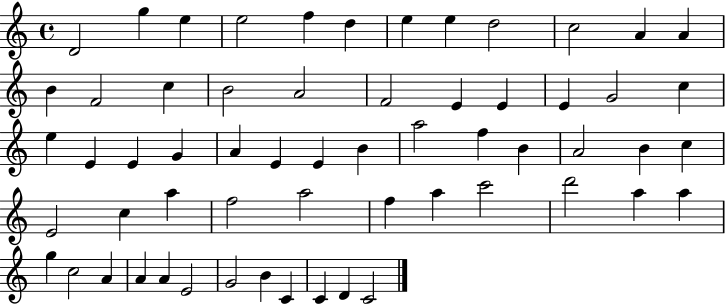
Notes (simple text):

D4/h G5/q E5/q E5/h F5/q D5/q E5/q E5/q D5/h C5/h A4/q A4/q B4/q F4/h C5/q B4/h A4/h F4/h E4/q E4/q E4/q G4/h C5/q E5/q E4/q E4/q G4/q A4/q E4/q E4/q B4/q A5/h F5/q B4/q A4/h B4/q C5/q E4/h C5/q A5/q F5/h A5/h F5/q A5/q C6/h D6/h A5/q A5/q G5/q C5/h A4/q A4/q A4/q E4/h G4/h B4/q C4/q C4/q D4/q C4/h